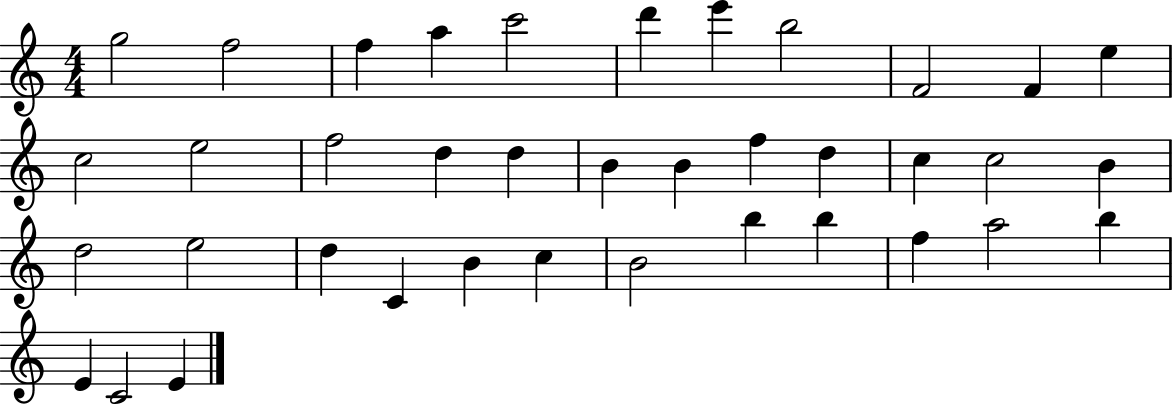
G5/h F5/h F5/q A5/q C6/h D6/q E6/q B5/h F4/h F4/q E5/q C5/h E5/h F5/h D5/q D5/q B4/q B4/q F5/q D5/q C5/q C5/h B4/q D5/h E5/h D5/q C4/q B4/q C5/q B4/h B5/q B5/q F5/q A5/h B5/q E4/q C4/h E4/q